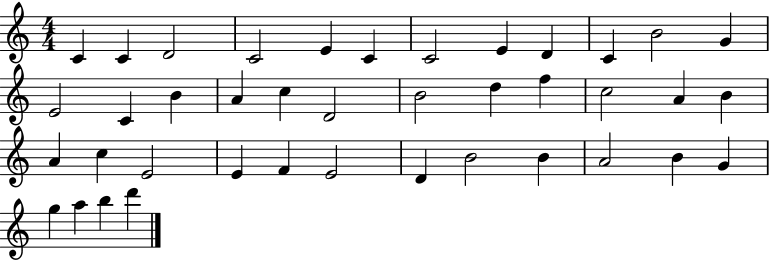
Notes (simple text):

C4/q C4/q D4/h C4/h E4/q C4/q C4/h E4/q D4/q C4/q B4/h G4/q E4/h C4/q B4/q A4/q C5/q D4/h B4/h D5/q F5/q C5/h A4/q B4/q A4/q C5/q E4/h E4/q F4/q E4/h D4/q B4/h B4/q A4/h B4/q G4/q G5/q A5/q B5/q D6/q